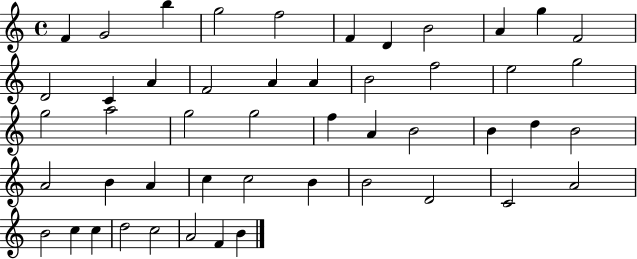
{
  \clef treble
  \time 4/4
  \defaultTimeSignature
  \key c \major
  f'4 g'2 b''4 | g''2 f''2 | f'4 d'4 b'2 | a'4 g''4 f'2 | \break d'2 c'4 a'4 | f'2 a'4 a'4 | b'2 f''2 | e''2 g''2 | \break g''2 a''2 | g''2 g''2 | f''4 a'4 b'2 | b'4 d''4 b'2 | \break a'2 b'4 a'4 | c''4 c''2 b'4 | b'2 d'2 | c'2 a'2 | \break b'2 c''4 c''4 | d''2 c''2 | a'2 f'4 b'4 | \bar "|."
}